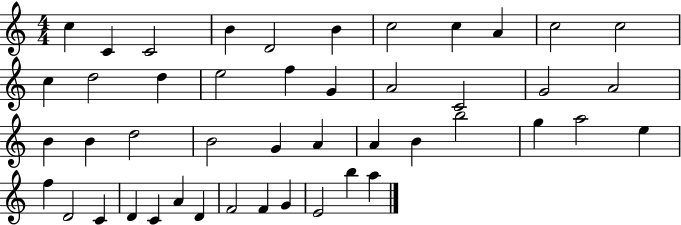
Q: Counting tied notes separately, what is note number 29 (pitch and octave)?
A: B4